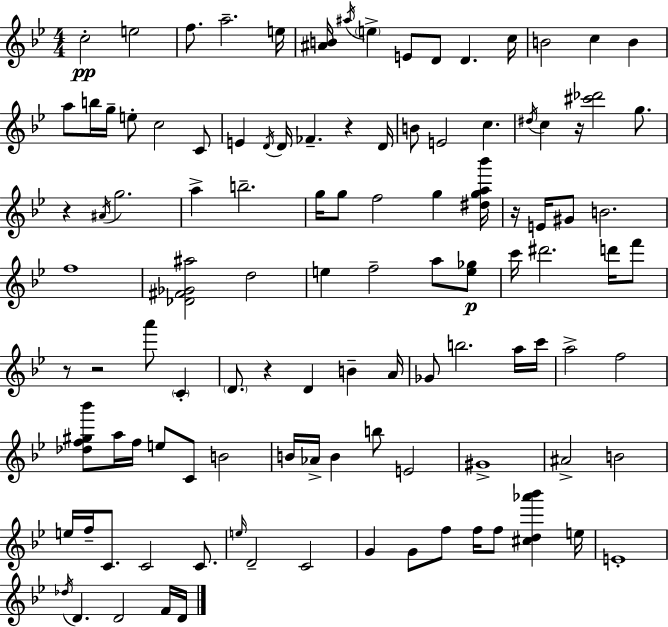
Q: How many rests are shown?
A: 7